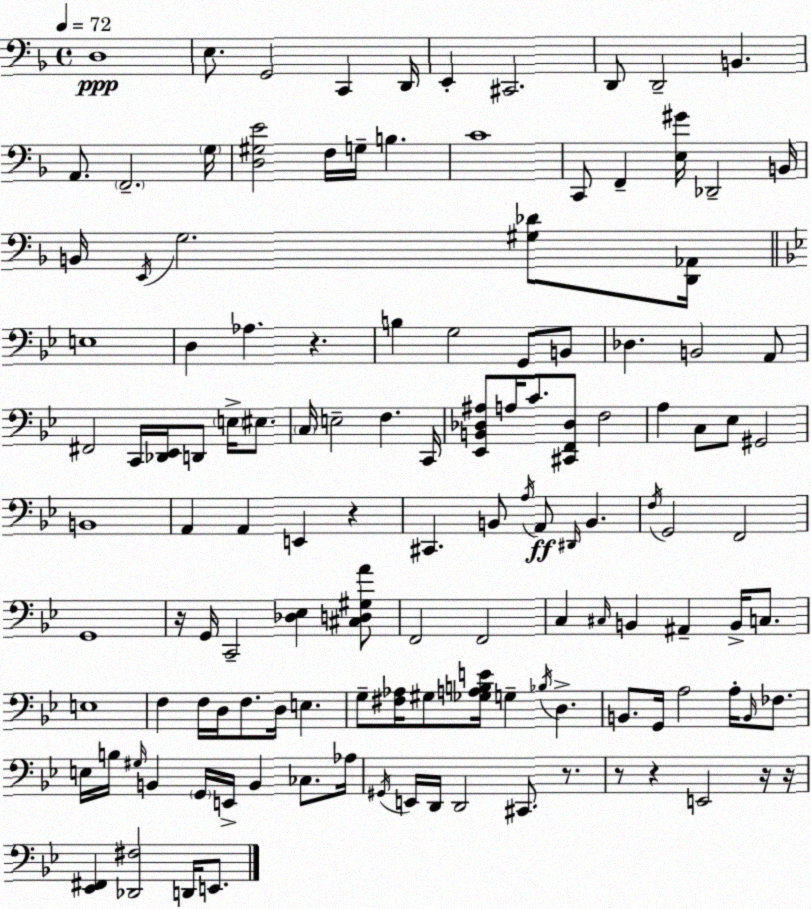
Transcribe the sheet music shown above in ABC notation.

X:1
T:
M:C
L:1/8
Q:1/4=72
K:Dm clef=bass
!ppp!D,8 | E,3/2 G,,4 C,,2 D,,/2 | .E,,2 ^C,,6 | D,, !tenuto!D,,4 =B,,3 |
A,,3/2 !tenuto!F,,6 G,/2 | [D,^G,E]4 F,/2 !tenuto!=G,/2 =B,3 | C8 | C,, !tenuto!F,,2 [E,^G]/2 !tenuto!_D,,4 =B,,/2 |
=B,,/2 {/E,,/2} G,6 [^G,_D] [=D,,_A,,]/2 ||
K:Bb clef=bass
=E,8 | D,2 _A,3 z3 | =B,2 G,4 G,, =B,, | _D,3 =B,,4 A,, |
^F,,4 C,,/2 [_D,,E,,]/2 =D,, !accent!=E,/2 ^E,3/2 | C,/2 !tenuto!=E,4 F,3 C,,/2 | [E,,=B,,_D,^A,] =A,/2 C3/2 [^C,,F,,_D,] F,4 | A,2 C, E, ^G,,4 |
=B,,8 | A,,2 A,,2 =E,,2 z2 | ^C,,3 =B,, {/A,/2} !ff!A,, {^D,,/2} =B,,3 | {/F,/2} G,,4 F,,4 |
G,,8 | z/2 G,,/2 !tenuto!C,,4 [_D,E,]2 [^C,=D,^G,A] | F,,4 F,,4 | C,2 {^C,/2} =B,,2 !tenuto!^A,,2 !accent!=B,,/2 =C,3/2 |
=E,8 | F,2 F,/2 D,/2 F,3/2 D,/2 =E,3 | !tenuto!G, [^F,_A,]/2 ^G, [_G,=A,=B,=E]/2 !tenuto!=G,2 {/_B,/2} !accent!D,3 | =B,,3/2 G,,/2 A,4 .A,/2 {=B,,/2} _F,3/2 |
=E,/2 =B,/2 {^G,/2} =B,,2 =G,,/2 !accent!=E,,/2 =B,,2 _C,3/2 _A,/2 | {/^G,,/2} =E,,/2 D,,/2 D,,4 ^C,,3/2 z3/2 | z z2 =E,,4 z/2 z/2 | [E,,^F,,]2 [_D,,^F,]4 =D,,/2 =E,,3/2 |]